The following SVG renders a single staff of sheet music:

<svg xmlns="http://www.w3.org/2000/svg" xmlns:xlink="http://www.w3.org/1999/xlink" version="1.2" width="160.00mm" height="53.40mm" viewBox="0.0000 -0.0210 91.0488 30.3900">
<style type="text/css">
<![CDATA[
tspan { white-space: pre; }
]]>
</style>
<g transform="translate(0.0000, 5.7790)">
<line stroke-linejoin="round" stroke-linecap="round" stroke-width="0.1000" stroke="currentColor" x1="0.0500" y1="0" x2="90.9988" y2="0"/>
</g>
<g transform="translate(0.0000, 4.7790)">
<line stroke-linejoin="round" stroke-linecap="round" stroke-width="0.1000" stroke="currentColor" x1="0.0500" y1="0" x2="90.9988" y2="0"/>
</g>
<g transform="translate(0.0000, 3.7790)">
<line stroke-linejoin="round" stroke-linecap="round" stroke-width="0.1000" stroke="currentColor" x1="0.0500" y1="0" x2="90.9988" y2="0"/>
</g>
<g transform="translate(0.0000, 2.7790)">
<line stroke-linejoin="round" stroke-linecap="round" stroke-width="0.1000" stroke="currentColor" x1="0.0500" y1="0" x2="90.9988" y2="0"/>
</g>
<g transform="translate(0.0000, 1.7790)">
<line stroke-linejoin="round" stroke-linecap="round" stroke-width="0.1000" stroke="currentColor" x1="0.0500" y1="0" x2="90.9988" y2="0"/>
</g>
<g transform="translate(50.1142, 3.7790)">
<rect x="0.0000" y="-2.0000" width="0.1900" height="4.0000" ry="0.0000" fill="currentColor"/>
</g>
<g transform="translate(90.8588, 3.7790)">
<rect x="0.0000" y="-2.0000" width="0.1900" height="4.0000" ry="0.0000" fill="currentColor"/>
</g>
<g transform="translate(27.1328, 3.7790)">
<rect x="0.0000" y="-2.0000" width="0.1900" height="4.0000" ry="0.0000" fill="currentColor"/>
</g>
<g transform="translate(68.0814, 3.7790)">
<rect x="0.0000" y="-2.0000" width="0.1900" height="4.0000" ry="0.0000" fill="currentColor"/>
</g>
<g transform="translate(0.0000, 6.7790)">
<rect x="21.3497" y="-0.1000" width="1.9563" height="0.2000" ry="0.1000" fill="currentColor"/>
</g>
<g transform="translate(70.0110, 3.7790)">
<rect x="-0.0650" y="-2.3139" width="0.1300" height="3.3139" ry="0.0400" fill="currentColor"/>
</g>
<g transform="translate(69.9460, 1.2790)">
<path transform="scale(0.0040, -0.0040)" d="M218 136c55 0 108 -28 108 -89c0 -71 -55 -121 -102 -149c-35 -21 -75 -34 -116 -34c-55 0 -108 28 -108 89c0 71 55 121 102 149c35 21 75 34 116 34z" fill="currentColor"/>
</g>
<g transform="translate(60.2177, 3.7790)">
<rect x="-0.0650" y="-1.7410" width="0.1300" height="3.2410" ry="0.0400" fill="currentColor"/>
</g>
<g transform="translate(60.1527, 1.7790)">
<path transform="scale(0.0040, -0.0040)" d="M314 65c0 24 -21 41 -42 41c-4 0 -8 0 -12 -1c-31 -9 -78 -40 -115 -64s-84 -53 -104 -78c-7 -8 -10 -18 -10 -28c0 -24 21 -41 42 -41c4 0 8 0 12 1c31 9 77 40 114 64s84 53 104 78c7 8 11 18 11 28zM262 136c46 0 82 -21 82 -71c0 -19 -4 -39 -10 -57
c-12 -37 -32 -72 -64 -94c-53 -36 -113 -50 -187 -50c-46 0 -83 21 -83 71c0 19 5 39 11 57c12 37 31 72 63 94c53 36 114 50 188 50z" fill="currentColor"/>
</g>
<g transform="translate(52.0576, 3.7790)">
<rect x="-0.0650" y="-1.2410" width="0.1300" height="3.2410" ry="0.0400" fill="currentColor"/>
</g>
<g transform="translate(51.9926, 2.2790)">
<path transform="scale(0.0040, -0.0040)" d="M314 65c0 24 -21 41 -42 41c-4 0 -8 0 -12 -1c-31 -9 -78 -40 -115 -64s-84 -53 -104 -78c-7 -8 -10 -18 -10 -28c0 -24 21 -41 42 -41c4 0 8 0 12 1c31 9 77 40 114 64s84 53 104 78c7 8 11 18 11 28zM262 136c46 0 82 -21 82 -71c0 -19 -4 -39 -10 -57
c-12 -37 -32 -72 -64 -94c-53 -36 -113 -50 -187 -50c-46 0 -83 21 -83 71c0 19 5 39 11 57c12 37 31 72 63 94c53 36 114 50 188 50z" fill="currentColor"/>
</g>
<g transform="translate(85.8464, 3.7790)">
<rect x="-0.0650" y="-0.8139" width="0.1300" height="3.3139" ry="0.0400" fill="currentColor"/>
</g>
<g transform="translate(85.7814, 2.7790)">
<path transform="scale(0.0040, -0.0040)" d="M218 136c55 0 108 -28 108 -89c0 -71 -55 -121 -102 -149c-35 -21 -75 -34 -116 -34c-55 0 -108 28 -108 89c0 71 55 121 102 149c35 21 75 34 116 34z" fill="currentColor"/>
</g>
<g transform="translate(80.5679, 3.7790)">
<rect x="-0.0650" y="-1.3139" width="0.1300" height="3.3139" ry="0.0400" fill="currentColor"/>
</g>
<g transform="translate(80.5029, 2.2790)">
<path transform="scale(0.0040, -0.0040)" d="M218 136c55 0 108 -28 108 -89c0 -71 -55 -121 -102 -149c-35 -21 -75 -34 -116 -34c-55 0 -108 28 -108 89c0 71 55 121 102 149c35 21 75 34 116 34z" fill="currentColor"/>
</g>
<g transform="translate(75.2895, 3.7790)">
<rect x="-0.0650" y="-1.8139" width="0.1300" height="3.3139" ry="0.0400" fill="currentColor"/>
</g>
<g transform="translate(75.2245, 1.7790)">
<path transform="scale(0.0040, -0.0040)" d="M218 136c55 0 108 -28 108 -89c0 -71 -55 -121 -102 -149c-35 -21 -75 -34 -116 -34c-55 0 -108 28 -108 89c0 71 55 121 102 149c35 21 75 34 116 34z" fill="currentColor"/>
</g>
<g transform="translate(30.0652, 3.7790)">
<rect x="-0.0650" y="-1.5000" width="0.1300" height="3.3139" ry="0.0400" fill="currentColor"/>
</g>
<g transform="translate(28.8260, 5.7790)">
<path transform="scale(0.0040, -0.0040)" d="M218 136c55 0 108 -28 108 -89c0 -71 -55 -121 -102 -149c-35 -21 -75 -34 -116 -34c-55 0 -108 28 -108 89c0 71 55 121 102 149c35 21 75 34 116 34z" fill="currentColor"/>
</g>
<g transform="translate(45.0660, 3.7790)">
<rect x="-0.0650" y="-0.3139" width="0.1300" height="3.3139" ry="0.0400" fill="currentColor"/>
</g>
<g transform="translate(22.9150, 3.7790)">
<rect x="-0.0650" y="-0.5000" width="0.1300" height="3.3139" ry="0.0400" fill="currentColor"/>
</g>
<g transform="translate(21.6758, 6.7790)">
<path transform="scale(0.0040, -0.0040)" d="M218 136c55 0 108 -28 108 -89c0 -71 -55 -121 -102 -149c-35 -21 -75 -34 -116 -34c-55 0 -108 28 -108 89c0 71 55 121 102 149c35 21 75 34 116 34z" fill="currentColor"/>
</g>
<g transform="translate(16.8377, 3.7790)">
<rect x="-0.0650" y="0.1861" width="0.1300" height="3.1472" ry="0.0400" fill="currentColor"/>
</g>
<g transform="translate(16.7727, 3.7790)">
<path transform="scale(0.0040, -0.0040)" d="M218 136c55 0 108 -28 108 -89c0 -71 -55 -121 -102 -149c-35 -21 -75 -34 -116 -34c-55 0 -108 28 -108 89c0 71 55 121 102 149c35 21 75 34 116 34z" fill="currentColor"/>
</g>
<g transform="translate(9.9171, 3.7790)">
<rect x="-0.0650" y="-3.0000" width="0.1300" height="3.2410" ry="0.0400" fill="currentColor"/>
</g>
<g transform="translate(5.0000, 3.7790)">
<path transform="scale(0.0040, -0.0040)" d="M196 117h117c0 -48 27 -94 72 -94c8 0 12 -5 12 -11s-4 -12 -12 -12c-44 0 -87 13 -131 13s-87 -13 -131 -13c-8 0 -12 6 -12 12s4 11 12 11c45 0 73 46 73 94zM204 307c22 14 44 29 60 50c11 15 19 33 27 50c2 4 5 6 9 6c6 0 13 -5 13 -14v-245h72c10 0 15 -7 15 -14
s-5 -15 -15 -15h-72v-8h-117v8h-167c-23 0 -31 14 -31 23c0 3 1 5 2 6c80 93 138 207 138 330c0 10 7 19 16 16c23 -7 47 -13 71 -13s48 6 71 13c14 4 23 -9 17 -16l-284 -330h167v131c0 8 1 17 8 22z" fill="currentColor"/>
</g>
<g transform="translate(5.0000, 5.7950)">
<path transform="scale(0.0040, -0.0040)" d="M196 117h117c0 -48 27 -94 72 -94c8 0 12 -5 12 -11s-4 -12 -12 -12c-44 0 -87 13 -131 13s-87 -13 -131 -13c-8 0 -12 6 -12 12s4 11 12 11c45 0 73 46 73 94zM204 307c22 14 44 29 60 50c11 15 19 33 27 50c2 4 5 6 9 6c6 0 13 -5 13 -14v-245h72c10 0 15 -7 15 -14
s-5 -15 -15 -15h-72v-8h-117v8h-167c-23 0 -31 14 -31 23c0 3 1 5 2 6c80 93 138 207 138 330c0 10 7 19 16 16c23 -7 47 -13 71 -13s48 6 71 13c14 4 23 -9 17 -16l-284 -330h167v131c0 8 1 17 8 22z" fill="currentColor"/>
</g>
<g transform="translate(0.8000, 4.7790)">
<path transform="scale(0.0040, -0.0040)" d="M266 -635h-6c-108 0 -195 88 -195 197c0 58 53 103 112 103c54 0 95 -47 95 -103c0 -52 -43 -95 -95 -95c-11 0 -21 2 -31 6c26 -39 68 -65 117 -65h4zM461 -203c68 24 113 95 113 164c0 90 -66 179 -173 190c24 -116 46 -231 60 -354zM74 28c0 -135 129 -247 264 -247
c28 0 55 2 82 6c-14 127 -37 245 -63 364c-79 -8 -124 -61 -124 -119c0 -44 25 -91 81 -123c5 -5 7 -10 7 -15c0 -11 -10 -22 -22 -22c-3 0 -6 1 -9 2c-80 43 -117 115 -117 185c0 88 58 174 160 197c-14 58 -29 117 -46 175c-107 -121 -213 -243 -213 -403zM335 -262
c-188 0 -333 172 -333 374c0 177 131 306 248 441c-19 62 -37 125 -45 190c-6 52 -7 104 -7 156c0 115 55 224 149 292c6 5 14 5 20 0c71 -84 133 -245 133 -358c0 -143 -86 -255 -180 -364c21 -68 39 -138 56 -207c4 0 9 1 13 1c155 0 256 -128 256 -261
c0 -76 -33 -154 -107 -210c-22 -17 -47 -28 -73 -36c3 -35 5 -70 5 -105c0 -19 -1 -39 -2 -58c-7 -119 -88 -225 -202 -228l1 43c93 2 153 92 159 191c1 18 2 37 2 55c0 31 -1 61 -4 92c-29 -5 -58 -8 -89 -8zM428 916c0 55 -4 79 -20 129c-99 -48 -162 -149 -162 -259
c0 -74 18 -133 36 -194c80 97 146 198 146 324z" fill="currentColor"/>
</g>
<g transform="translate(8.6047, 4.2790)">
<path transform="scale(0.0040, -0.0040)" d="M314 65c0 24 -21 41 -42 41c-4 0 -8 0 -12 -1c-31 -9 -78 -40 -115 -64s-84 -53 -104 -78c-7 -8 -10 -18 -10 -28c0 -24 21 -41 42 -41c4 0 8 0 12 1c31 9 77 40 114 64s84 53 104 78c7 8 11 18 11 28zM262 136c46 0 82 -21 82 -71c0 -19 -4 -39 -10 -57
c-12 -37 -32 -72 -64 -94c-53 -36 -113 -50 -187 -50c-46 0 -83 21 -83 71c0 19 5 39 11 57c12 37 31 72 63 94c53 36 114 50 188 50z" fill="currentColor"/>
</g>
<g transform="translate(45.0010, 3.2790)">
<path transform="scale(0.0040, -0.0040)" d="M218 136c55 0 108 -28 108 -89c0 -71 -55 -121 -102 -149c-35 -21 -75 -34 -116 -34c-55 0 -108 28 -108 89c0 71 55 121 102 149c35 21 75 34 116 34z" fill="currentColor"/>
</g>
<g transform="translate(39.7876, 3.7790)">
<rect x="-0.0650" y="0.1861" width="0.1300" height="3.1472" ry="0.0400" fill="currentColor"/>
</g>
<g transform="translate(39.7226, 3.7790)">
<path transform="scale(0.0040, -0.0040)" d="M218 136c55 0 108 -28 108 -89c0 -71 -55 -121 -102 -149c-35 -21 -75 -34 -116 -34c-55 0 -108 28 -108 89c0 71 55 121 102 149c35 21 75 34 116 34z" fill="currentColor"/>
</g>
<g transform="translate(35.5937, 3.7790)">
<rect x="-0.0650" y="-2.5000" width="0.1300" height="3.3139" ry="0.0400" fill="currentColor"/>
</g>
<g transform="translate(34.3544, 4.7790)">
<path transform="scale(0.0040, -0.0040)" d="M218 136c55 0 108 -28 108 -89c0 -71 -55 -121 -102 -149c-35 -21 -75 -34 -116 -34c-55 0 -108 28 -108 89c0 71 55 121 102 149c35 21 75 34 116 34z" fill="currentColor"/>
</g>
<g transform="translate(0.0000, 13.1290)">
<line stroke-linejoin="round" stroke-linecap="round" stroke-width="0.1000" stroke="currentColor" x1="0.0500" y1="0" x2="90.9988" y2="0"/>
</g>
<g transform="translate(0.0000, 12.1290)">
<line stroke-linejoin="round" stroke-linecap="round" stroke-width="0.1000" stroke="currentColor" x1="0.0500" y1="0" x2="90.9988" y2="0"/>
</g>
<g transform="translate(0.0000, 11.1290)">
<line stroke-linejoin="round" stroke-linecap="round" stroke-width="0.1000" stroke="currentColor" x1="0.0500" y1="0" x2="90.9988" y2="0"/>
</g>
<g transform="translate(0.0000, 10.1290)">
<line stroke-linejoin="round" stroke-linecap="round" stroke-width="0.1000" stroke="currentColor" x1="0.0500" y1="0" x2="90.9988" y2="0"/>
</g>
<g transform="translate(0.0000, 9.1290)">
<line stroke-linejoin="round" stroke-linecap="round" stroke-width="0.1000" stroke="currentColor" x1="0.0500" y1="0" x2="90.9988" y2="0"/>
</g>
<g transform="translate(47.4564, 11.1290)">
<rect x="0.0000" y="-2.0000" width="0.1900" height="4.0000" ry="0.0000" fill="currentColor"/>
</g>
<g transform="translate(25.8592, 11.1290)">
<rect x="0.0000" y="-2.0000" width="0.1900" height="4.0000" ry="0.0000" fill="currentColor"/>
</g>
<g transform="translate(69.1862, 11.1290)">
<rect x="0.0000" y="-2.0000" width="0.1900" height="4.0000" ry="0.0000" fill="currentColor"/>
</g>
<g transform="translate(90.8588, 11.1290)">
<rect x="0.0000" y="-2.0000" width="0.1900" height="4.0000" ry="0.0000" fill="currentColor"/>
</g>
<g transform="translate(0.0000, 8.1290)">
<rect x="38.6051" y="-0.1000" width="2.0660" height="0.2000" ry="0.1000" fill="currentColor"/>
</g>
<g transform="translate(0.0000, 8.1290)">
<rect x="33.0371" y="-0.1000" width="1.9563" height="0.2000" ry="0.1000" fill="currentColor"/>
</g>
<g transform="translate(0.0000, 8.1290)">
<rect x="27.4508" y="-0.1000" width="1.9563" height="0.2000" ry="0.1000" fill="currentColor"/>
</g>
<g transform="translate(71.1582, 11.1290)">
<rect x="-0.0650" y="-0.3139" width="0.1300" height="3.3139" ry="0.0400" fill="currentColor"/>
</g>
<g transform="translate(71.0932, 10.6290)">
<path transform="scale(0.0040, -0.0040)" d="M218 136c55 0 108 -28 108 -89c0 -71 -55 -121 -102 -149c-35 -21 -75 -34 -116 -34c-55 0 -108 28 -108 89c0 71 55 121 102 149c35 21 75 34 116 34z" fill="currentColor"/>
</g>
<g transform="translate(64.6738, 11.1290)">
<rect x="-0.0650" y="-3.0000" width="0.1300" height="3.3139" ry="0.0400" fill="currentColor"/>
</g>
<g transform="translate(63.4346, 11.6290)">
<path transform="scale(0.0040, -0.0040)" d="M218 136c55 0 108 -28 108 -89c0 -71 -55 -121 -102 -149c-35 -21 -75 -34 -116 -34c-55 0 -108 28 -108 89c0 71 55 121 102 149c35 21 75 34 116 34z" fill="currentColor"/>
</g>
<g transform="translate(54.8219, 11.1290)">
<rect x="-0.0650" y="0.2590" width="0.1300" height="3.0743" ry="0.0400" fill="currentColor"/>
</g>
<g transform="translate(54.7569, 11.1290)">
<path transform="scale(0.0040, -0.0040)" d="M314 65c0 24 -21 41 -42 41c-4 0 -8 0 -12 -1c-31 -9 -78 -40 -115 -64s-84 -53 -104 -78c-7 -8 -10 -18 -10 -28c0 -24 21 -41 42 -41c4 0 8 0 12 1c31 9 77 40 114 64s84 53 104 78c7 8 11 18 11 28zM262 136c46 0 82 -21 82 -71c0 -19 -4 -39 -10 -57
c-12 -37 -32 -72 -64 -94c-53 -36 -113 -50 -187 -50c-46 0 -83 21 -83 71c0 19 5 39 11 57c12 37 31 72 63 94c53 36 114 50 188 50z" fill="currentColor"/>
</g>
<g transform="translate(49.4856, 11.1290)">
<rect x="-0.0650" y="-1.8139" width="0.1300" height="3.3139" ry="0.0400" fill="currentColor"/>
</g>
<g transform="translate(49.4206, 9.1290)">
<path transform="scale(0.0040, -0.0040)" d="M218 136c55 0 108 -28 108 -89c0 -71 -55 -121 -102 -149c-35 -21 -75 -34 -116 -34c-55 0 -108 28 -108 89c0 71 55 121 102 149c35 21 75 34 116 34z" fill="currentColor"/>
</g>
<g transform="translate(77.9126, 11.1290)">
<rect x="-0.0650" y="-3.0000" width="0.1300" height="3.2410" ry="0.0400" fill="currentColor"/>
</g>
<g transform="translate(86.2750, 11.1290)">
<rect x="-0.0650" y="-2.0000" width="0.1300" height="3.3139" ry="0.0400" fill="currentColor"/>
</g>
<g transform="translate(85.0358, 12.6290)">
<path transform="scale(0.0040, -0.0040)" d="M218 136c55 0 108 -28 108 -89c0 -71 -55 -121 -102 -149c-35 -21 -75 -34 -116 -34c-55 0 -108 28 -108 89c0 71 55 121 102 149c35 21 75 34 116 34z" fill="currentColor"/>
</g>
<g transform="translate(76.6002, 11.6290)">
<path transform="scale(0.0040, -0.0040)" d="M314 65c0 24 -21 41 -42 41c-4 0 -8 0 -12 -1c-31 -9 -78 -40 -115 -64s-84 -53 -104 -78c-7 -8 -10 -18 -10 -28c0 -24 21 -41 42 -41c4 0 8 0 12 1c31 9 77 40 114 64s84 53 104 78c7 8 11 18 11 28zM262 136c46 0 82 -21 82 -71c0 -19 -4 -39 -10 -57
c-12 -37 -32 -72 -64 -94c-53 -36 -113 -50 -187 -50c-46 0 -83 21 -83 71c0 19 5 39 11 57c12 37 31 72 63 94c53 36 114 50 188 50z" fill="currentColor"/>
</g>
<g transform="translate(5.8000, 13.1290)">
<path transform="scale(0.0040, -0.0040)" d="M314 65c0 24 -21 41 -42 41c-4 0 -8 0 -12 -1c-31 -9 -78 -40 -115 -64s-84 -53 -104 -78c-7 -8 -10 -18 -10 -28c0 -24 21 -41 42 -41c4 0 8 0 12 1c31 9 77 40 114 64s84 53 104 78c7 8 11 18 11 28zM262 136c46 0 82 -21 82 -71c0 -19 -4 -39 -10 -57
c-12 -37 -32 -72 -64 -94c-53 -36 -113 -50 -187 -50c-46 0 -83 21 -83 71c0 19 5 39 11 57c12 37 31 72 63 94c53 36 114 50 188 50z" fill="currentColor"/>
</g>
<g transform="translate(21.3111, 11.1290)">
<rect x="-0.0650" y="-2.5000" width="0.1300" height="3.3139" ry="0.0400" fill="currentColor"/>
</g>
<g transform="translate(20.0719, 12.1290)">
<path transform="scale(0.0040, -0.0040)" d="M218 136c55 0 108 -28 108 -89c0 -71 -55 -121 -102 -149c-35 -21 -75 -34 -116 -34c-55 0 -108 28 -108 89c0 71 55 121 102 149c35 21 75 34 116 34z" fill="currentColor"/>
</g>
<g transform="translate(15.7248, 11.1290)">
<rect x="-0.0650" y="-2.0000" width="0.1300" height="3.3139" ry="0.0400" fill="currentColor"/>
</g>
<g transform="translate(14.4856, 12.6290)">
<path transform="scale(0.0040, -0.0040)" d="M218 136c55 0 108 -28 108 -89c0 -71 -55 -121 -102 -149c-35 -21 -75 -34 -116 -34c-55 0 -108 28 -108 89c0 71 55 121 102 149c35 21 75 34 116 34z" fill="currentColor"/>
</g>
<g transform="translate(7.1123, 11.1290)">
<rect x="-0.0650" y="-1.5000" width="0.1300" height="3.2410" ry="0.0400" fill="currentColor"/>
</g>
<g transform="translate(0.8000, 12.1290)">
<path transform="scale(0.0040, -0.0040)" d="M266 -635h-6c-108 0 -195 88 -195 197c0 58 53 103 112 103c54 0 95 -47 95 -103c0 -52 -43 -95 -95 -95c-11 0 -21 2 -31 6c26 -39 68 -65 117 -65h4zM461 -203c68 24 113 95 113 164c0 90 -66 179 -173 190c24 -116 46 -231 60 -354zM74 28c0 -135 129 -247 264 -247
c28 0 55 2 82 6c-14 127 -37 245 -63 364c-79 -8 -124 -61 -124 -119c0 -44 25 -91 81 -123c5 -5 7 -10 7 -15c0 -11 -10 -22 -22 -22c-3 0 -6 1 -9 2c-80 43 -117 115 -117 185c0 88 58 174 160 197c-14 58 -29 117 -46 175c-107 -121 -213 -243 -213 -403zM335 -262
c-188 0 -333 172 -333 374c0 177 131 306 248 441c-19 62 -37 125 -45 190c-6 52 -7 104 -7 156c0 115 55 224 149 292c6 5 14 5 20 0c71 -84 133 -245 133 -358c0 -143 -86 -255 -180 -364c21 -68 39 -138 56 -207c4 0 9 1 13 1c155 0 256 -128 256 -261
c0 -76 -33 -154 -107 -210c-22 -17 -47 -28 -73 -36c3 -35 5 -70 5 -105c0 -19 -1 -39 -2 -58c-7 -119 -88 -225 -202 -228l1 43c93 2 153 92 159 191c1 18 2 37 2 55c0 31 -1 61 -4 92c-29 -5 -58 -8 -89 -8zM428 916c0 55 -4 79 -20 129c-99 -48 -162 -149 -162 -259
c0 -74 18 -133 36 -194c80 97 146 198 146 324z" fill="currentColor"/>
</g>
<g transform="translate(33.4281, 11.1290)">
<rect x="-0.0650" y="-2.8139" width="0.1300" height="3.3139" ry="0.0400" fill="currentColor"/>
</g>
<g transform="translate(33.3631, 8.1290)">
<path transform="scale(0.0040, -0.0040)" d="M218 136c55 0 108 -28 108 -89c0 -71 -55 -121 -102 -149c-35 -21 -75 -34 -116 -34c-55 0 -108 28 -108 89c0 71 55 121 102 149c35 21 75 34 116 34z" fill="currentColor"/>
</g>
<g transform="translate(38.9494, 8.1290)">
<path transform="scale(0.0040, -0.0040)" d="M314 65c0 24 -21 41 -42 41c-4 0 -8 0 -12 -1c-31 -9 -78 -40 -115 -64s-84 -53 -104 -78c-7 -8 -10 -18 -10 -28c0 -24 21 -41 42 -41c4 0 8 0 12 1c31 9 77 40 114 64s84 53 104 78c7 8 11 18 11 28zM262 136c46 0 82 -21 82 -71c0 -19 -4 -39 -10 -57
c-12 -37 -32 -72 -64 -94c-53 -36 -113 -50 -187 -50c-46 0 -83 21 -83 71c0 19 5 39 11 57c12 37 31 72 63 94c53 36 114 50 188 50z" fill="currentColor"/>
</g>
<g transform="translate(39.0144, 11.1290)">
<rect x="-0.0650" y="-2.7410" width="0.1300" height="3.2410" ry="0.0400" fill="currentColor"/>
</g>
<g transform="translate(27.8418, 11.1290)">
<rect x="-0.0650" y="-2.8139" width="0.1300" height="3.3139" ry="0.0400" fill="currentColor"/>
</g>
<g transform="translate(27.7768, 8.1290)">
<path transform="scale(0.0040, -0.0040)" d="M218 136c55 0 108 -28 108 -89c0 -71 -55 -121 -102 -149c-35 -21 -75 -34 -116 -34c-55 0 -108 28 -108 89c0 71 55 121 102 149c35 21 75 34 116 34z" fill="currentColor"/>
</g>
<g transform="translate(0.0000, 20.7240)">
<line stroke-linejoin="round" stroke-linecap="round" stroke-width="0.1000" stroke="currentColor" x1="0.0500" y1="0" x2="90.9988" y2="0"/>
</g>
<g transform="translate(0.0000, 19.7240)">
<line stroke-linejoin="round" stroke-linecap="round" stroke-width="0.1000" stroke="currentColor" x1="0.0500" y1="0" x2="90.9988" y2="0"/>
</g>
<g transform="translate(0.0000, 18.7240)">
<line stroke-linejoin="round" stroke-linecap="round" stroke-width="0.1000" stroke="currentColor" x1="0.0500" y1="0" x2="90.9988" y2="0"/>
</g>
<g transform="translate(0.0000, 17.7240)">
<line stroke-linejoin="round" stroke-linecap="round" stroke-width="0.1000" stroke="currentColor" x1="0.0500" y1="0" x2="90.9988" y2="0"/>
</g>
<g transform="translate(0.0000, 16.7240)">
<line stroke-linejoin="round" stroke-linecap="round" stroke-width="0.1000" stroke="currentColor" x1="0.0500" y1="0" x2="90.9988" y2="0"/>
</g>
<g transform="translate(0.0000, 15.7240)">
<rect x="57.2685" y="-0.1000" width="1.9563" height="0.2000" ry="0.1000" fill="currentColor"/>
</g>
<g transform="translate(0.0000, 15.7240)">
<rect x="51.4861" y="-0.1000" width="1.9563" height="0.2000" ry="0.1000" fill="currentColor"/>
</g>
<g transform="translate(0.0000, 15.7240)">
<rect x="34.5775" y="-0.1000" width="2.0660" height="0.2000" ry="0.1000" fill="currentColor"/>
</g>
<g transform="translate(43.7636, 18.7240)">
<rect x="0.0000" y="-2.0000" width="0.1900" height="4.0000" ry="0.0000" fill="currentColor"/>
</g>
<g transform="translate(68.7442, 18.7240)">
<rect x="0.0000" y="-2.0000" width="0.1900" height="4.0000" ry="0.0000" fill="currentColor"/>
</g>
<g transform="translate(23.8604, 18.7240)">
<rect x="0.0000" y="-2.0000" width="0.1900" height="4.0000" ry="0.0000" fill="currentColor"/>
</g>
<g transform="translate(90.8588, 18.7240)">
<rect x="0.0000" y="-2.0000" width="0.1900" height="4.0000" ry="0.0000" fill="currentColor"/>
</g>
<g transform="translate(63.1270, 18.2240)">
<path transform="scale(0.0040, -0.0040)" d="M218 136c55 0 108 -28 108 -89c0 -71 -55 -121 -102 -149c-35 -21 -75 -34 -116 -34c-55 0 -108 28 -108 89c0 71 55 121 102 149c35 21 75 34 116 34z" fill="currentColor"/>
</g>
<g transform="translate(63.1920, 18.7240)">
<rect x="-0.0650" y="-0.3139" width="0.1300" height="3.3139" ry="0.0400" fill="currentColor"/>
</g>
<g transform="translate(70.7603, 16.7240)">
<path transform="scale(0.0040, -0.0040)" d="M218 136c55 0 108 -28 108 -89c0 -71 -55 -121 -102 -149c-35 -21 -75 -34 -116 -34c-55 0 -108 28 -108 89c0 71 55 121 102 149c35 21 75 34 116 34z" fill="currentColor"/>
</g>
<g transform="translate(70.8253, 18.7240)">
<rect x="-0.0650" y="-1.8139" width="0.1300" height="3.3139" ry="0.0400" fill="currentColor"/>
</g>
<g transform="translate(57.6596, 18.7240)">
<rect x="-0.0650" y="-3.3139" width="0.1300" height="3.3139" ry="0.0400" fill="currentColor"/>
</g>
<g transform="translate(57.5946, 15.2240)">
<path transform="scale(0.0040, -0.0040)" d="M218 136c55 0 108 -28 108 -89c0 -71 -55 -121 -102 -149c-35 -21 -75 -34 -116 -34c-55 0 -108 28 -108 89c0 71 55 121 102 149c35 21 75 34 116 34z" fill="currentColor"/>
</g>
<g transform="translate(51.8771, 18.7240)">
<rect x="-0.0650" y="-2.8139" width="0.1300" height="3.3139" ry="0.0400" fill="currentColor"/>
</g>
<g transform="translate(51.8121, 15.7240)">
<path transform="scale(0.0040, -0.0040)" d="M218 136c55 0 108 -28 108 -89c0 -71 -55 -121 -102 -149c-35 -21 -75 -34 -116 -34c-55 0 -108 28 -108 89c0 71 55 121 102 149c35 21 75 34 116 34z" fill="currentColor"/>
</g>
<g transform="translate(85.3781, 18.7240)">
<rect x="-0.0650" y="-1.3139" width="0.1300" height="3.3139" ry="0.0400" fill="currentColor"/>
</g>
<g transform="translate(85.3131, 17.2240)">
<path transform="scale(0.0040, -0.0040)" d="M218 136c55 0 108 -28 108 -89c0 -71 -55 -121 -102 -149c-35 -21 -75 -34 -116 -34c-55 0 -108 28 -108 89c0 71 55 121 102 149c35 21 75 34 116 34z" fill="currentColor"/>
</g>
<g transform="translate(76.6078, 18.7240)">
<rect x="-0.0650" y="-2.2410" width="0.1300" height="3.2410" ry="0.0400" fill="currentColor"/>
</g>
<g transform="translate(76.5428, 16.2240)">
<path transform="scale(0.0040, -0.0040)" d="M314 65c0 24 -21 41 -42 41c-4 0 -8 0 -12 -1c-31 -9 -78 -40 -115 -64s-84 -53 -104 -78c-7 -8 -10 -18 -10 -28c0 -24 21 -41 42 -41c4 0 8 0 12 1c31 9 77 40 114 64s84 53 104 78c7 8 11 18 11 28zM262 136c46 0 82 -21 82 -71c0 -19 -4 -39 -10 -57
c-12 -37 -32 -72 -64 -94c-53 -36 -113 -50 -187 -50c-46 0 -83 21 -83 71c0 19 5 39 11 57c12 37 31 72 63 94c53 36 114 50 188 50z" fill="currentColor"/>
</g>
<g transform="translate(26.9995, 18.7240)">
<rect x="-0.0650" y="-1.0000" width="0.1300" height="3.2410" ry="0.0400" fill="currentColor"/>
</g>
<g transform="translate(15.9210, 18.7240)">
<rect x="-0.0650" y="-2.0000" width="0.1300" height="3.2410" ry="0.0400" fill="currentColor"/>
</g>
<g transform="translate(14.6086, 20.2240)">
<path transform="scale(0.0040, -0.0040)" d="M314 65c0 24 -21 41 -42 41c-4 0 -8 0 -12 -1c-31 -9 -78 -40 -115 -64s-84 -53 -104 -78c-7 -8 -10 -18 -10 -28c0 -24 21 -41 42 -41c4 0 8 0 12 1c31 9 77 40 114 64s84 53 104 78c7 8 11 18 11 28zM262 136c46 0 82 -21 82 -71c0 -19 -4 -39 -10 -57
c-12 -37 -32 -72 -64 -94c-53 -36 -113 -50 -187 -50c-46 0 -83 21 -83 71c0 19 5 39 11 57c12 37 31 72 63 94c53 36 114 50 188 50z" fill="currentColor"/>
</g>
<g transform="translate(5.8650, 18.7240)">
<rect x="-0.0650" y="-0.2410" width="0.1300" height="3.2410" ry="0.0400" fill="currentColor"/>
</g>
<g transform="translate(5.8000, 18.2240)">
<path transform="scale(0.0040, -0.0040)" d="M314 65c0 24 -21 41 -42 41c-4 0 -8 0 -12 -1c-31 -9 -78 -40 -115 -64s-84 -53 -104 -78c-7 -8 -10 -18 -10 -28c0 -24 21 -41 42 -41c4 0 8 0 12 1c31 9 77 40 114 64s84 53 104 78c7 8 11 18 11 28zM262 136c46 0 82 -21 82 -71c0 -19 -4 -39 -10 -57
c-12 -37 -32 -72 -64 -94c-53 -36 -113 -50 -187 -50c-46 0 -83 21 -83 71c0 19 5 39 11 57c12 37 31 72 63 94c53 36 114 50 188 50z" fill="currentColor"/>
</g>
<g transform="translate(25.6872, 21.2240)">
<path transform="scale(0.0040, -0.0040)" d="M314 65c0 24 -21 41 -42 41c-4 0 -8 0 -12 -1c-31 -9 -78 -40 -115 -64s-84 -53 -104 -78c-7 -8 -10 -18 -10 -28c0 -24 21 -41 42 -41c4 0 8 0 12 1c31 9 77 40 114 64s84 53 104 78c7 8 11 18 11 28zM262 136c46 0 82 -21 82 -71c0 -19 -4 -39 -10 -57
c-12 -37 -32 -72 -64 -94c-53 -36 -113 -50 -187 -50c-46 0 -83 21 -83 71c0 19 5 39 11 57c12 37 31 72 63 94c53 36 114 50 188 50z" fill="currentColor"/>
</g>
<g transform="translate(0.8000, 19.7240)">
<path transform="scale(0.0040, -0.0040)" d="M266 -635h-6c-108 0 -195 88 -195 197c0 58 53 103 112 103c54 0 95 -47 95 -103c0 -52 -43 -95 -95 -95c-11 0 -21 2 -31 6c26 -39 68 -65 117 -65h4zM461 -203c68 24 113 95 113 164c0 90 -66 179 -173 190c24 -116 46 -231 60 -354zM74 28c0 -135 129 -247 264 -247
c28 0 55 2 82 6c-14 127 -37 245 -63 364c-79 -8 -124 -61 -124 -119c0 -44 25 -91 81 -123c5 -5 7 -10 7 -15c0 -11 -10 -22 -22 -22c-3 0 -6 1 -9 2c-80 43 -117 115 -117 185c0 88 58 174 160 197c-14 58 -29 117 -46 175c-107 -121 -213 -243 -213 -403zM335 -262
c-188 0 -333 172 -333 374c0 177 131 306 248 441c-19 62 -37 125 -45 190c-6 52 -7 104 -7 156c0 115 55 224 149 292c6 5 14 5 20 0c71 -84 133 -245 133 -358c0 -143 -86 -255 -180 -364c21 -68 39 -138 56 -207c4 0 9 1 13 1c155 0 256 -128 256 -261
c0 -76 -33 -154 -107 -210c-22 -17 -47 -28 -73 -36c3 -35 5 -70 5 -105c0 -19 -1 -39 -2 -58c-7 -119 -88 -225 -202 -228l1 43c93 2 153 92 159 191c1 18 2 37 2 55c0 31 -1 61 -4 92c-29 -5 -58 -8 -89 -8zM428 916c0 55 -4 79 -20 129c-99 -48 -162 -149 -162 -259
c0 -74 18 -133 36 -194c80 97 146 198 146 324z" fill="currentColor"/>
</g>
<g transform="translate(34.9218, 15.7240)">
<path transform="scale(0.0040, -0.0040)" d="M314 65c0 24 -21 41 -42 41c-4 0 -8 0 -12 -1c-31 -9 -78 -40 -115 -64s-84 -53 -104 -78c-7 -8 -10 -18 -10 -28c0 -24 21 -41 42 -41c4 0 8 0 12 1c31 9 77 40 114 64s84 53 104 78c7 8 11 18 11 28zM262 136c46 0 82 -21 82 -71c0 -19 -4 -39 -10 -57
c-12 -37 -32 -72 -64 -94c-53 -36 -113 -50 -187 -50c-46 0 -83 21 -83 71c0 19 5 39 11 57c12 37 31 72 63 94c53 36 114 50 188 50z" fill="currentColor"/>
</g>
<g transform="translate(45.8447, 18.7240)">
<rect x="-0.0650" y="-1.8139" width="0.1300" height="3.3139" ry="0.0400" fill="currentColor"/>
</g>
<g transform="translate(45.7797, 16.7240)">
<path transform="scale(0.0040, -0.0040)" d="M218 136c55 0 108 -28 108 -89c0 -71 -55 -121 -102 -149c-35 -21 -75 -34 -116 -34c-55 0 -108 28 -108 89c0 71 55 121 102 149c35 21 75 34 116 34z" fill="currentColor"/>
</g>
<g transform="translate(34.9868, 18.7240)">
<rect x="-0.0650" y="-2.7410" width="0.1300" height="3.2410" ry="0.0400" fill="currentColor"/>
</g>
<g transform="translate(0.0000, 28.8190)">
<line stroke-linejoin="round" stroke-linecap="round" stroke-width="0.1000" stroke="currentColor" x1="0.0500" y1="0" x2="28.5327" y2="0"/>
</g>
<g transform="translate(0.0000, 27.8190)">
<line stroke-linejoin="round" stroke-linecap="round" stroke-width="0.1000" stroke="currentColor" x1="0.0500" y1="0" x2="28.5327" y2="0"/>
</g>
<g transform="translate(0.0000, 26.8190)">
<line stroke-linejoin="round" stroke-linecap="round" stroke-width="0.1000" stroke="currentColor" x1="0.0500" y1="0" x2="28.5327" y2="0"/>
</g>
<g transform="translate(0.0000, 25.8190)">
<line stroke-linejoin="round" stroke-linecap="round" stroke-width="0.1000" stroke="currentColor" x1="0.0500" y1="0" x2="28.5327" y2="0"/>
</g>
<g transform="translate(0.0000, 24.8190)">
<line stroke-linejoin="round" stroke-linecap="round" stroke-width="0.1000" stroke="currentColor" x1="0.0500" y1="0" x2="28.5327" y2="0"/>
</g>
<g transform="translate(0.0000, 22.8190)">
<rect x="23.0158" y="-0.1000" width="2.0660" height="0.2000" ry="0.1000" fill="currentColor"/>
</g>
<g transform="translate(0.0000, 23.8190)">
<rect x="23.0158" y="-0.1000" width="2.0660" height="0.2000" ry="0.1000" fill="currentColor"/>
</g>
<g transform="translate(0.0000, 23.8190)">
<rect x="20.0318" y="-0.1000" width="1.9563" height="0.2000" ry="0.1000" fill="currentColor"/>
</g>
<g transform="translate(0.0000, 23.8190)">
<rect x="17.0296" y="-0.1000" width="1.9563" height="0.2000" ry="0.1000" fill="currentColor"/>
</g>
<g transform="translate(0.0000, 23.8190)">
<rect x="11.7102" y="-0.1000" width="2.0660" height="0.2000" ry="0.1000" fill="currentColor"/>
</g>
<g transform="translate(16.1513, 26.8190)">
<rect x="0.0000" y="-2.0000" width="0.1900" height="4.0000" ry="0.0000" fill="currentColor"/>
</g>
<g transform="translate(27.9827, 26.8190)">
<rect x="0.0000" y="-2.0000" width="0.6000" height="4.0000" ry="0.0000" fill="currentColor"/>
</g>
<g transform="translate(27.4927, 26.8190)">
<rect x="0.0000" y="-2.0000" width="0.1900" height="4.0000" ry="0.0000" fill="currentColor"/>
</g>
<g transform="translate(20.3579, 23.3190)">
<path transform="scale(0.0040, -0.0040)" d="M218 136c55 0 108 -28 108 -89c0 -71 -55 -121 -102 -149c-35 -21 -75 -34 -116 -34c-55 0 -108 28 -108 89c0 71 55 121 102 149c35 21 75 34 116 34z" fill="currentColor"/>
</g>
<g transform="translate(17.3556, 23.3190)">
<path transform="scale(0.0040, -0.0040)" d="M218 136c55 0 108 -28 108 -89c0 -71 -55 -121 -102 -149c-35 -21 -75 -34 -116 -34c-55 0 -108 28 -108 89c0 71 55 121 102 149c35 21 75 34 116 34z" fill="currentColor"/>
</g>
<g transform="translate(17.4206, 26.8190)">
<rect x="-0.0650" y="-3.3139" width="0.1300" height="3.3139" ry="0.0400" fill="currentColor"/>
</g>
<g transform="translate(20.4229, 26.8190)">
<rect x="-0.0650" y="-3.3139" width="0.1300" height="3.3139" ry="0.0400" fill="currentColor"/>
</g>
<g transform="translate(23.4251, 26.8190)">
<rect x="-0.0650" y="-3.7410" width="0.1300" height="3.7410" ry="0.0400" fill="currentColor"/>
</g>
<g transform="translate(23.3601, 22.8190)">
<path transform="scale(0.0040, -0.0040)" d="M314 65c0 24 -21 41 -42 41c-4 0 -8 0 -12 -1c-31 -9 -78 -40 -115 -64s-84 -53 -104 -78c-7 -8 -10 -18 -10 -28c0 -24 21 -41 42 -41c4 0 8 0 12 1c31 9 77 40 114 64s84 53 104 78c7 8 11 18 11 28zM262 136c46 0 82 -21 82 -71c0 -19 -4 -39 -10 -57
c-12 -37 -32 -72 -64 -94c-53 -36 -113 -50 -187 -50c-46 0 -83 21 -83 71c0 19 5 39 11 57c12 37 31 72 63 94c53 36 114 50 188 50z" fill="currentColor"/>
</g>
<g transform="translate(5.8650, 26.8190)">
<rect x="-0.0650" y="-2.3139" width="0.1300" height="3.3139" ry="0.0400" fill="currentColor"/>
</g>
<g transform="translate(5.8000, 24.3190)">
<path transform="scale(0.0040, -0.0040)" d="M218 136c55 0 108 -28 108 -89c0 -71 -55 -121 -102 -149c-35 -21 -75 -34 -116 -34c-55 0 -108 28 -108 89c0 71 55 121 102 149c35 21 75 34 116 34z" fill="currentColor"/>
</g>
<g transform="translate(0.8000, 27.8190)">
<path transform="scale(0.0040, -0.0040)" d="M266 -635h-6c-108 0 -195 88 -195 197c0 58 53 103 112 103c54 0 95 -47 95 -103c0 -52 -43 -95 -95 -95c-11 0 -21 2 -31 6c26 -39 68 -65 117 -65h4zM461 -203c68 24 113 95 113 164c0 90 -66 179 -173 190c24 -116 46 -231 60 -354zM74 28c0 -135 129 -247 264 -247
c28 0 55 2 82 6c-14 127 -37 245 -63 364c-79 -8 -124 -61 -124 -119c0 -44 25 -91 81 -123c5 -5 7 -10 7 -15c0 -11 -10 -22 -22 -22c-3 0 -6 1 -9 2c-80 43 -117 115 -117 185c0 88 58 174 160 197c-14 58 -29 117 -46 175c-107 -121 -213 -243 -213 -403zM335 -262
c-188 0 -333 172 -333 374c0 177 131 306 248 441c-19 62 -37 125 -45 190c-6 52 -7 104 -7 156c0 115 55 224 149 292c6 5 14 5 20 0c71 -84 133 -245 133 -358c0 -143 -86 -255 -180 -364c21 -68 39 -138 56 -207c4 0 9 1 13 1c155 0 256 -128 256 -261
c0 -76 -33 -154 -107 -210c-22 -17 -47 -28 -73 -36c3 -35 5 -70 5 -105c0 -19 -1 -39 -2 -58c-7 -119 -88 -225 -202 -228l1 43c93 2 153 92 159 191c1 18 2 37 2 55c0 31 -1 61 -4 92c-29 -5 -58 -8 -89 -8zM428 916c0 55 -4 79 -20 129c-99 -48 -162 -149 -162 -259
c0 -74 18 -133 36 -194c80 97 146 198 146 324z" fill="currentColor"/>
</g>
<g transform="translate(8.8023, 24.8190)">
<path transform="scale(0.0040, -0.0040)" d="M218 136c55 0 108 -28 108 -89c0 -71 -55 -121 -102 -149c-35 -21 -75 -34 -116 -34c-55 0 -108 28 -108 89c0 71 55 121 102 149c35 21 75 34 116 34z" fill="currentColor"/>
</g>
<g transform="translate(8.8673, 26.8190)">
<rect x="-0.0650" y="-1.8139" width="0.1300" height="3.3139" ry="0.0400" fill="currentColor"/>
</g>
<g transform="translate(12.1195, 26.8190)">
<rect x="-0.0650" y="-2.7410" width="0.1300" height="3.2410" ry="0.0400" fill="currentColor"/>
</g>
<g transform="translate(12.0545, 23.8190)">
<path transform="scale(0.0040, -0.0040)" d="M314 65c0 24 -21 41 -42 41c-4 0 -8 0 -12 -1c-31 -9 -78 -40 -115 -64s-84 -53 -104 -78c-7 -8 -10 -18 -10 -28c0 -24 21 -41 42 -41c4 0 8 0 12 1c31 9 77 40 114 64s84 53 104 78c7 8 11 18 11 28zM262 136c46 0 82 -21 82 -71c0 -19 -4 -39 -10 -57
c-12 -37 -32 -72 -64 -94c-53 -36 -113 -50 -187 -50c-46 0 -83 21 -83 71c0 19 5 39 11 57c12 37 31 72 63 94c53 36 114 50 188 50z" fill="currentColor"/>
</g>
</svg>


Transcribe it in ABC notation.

X:1
T:
M:4/4
L:1/8
K:C
A4 B2 C2 | E2 G2 B2 c2 | e4 f4 | g2 f2 e2 d2 |
E4 F2 G2 | a2 a2 a4 | f2 B4 A2 | c2 A4 F2 |
c4 F4 | D4 a4 | f2 a2 b2 c2 | f2 g4 e2 |
g2 f2 a4 | b2 b2 c'4 |]